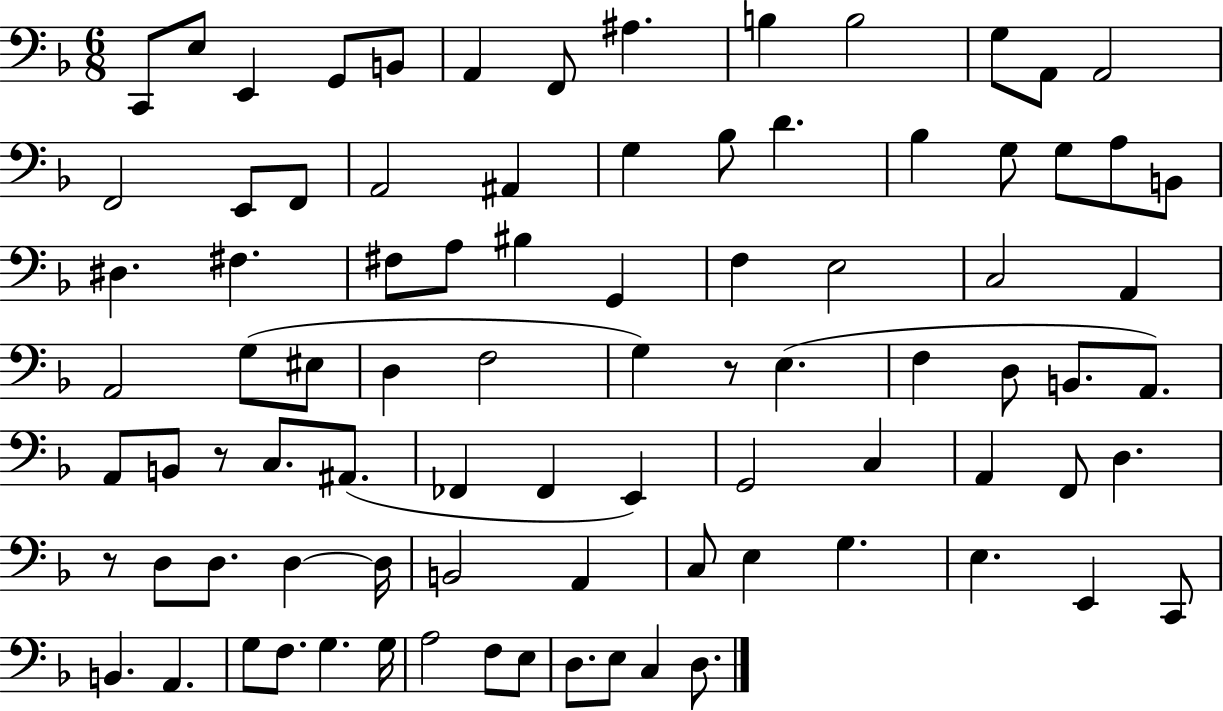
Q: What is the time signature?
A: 6/8